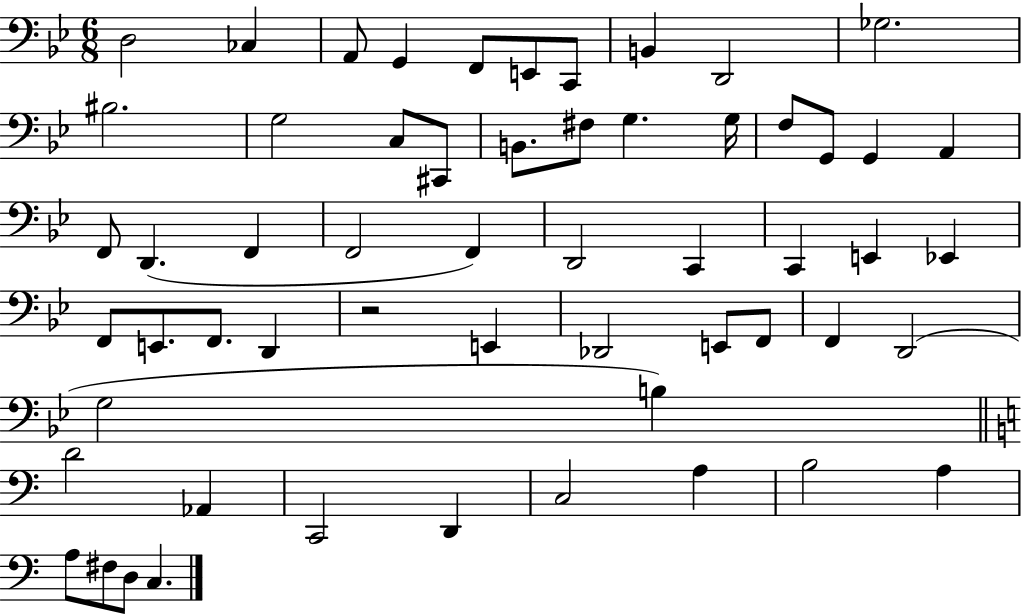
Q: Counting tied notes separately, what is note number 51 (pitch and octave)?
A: B3